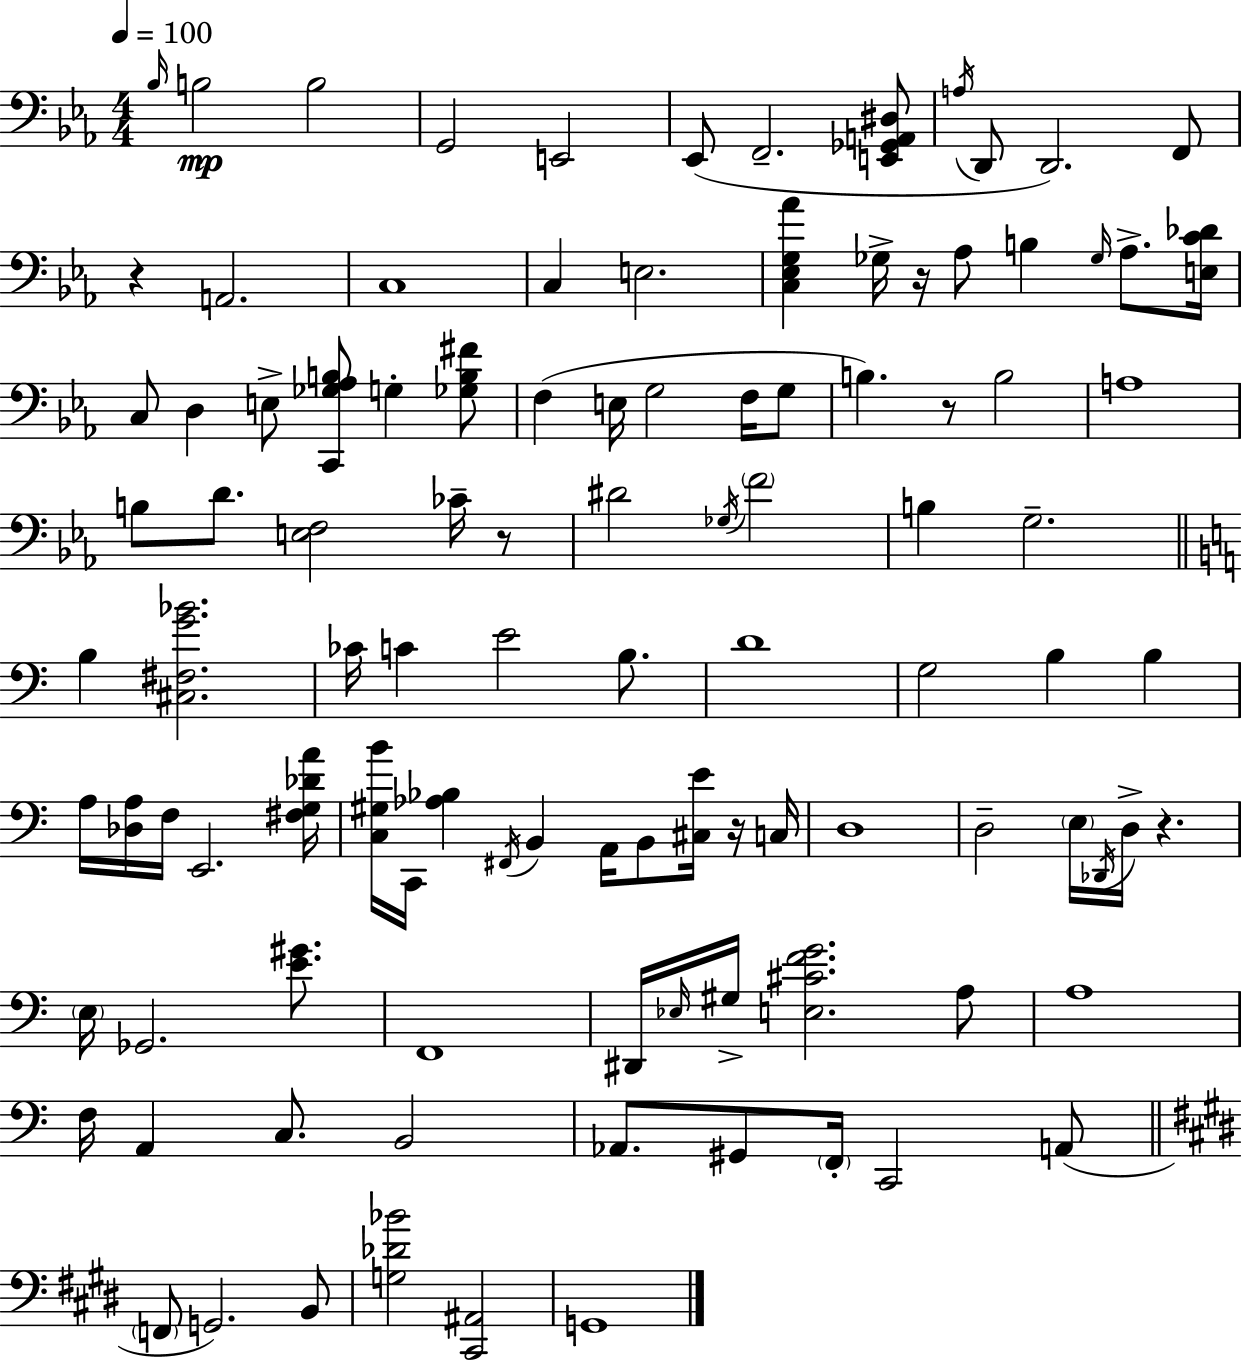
X:1
T:
M:4/4
L:1/8
Q:1/4=100
K:Cm clef=bass
{B,/2} !mp!=B,4 =B,4 | G,,4 =E,,4 | (E,, !tenuto!F,,6 [=E,,_G,,=A,,^D,] | {/=A,/2} D,, D,,6) F,, |
z2 =A,,6 | C,8 | C,2 =E,6 | [C,E,G,A]2 !accent!_G,/2 z/2 A, =B,2 {_G,/2} !accent!A,3/2 [=E,C_D]/2 |
C, D,2 !accent!=E, [C,,_G,A,=B,] .=G,2 [_G,=B,^F] | (F,2 =E,/2 G,4 F,/2 G, | =B,3) z =B,4 | =A,8 |
=B, D3/2 [=E,F,]4 !tenuto!_C/2 z | ^D4 {/_G,/2} F4 | =B,2 !tenuto!G,6 ||
K:C clef=bass
B,2 [^C,^F,G_B]6 | _C/2 =C2 E4 B,3/2 | D8 | G,4 B,2 B,2 |
A,/2 [_D,A,]/2 F,/2 E,,6 [^F,G,_DA]/2 | [C,^G,B]/2 C,,/2 [_A,_B,]2 {/^F,,/2} =B,,2 =A,,/2 =B,, [^C,E]/2 z/2 =C,/2 | D,8 | !tenuto!D,4 E,/2 {/_D,,/2} !accent!=D,/2 z3 |
E,/2 _G,,6 [E^G]3/2 | F,,8 | ^D,,/2 {_E,/2} !accent!^G,/2 [=E,^CF=G]6 A, | A,8 |
F,/2 A,,2 C,3/2 B,,4 | _A,,3/2 ^G,, .F,,/2 C,,4 (=A,, ||
K:E clef=bass
=F,, =G,,6) B,, | [=G,_D_B]4 [C,,^A,,]4 | =G,,8 |]